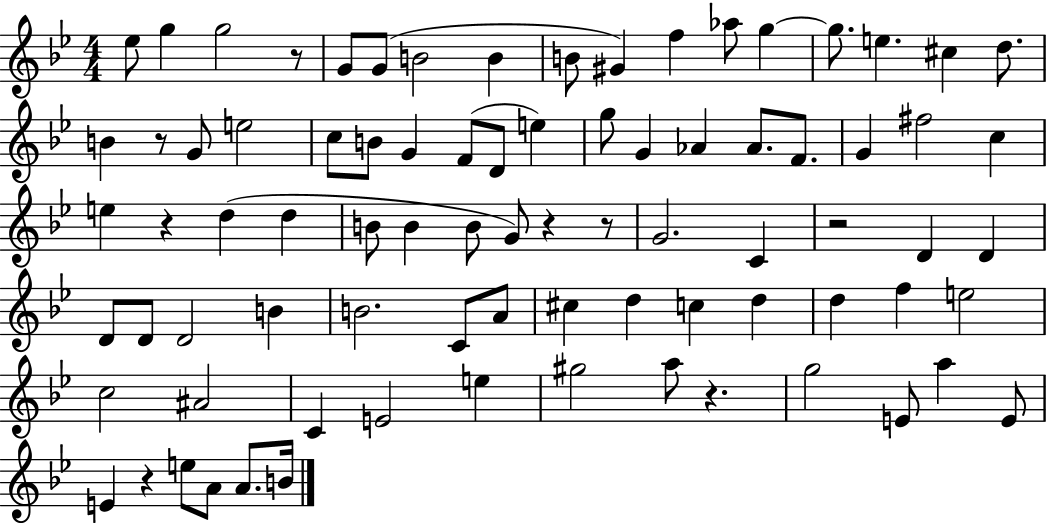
X:1
T:
M:4/4
L:1/8
K:Bb
e g2 g4 z | G (G =B4 =B2 | =B ^G2) f2 _a =g2- | g3/2 =e3 ^c2 d3/2 |
=B2 z G =e4 | c =B G2 (F D =e2) | g G2 _A2 _A3/2 F3/2 | G2 ^f4 c2 |
=e2 z2 (d2 d2 | =B =B2 =B G) z2 z | G6 C2 | z4 D2 D2 |
D D D4 =B2 | =B6 C A | ^c2 d2 =c2 d2 | d2 f2 =e4 |
c4 ^A4 | C2 =E4 =e2 | ^g4 a z3 | g4 =E a2 =E |
=E2 z2 =e A A3/2 =B/2 |]